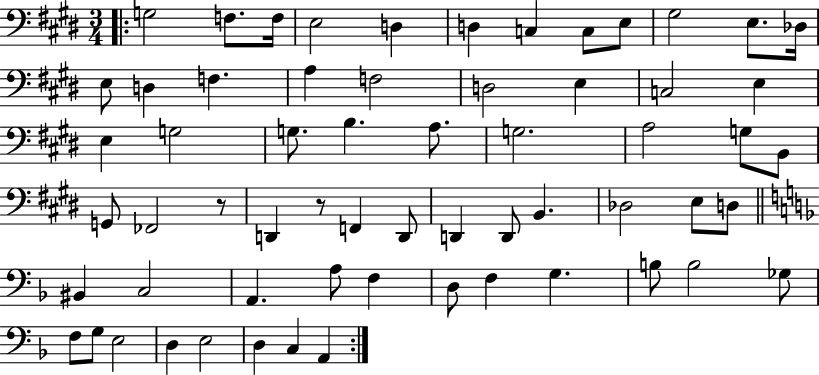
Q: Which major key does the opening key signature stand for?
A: E major